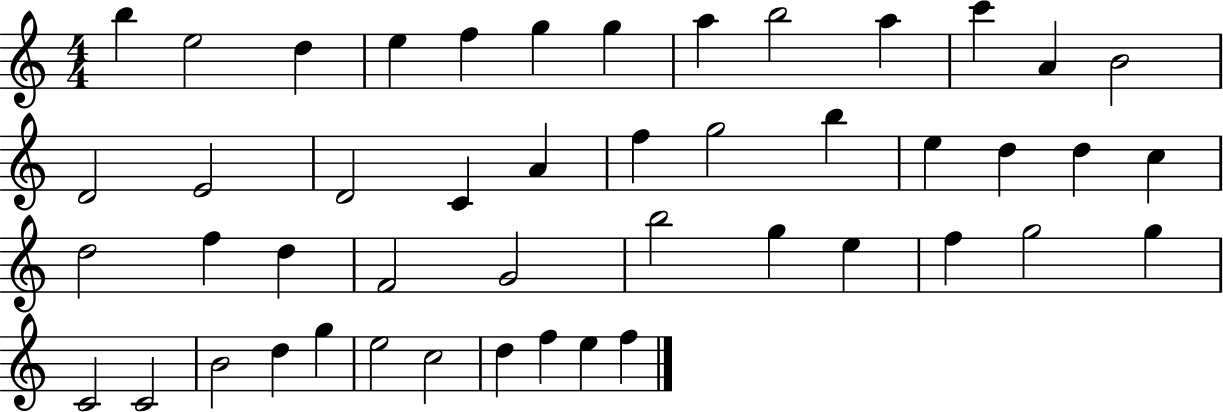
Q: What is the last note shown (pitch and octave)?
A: F5